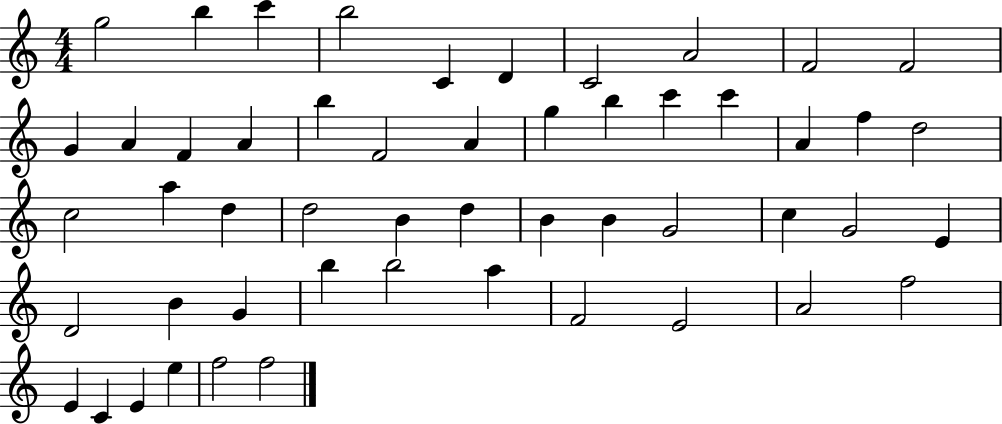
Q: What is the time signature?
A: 4/4